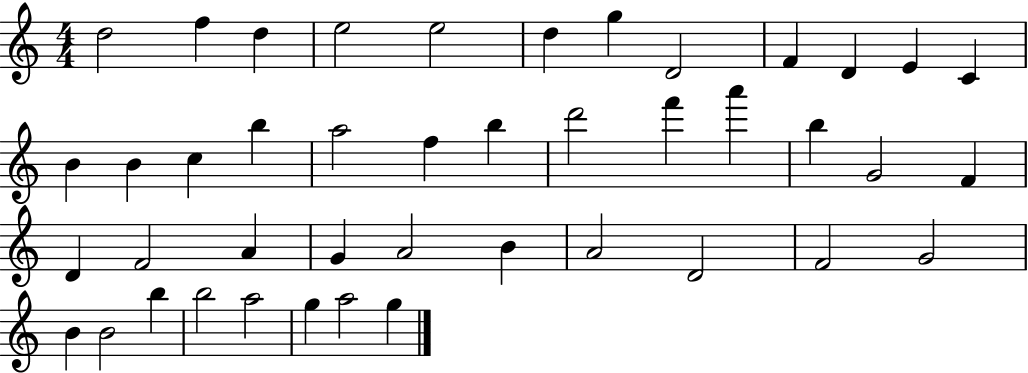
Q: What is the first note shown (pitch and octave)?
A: D5